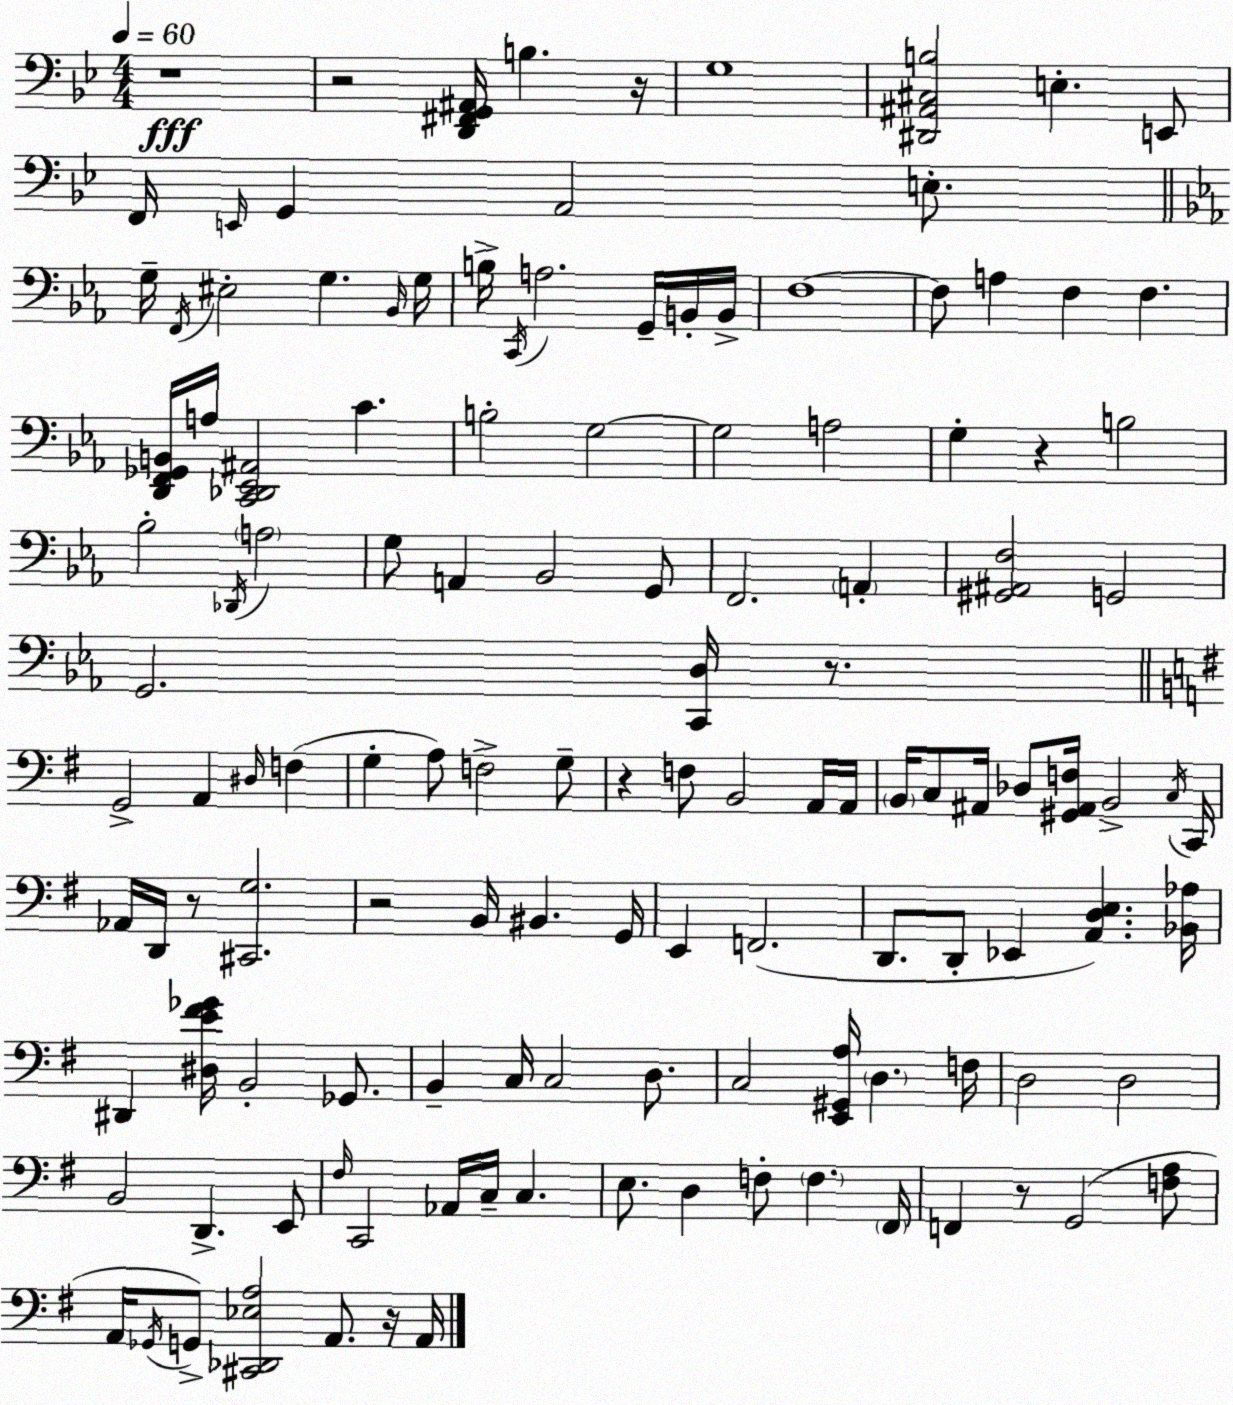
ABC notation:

X:1
T:
M:4/4
L:1/8
Q:1/4=60
K:Bb clef=bass
!fff!z8 | z4 [D,,^F,,G,,^A,,]/2 =B,3 z/2 | G,8 | [^D,,^A,,^C,=B,]4 .=E,3 =E,, |
F,,/2 {=E,,/2} G,,2 A,,4 .=E,3/2 ||
K:Cm clef=bass
!tenuto!G,/2 {/F,,/2} .^E,4 G,3 {B,,/2} G,/2 | !accent!=B,/2 {/C,,/2} =A,6 !tenuto!G,,/2 .=B,,/2 !accent!=B,,/2 | F,8- | F, =A,2 F,2 F,3 |
[D,,F,,_G,,=B,,]/2 =A,/2 [C,,_D,,E,,^A,,]4 C3 | .=B,4 G,4- | G,4 =A,4 | .G,2 z2 =B,4 |
.B,4 {/_D,,/2} =A,4 | G, =A,,2 B,,4 G,, | F,,6 .=A,,2 | [^G,,^A,,F,]4 =G,,4 |
G,,6 [C,,D,]/2 z3/2 ||
K:G clef=bass
!accent!G,,4 A,,2 {^D,/2} (=F,2 | .G,2 A,) !accent!=F,4 !tenuto!G, | z2 =F, B,,4 A,,/2 A,,/2 | B,,/2 C, ^A,,/2 _D, [^G,,^A,,=F,]/2 !accent!B,,4 {/C,/2} C,,/2 |
_A,,/2 D,,/2 z [^C,,G,]6 | z4 B,,/2 ^B,,3 G,,/2 | E,,2 (=F,,6 | D,,3/2 .D,, _E,,2 [A,,D,=E,]3) [_B,,_A,]/2 |
^D,,2 [^D,EF_G]/2 .B,,4 _G,,3/2 | !tenuto!B,,2 C,/2 C,4 D,3/2 | C,4 [E,,^G,,A,]/2 D,3 =F,/2 | D,4 D,4 |
B,,4 !accent!D,,3 E,, | {F,/2} C,,4 _A,,/2 !tenuto!C,/2 C,3 | E,3/2 D,2 .=F, =F,3 ^F,,/2 | =F,,2 z (G,,4 [=F,A,] |
A,,/2 {/_G,,/2} !accent!=G,,) [^C,,_D,,_E,A,]4 A,,3/2 z/2 A,,/2 |]